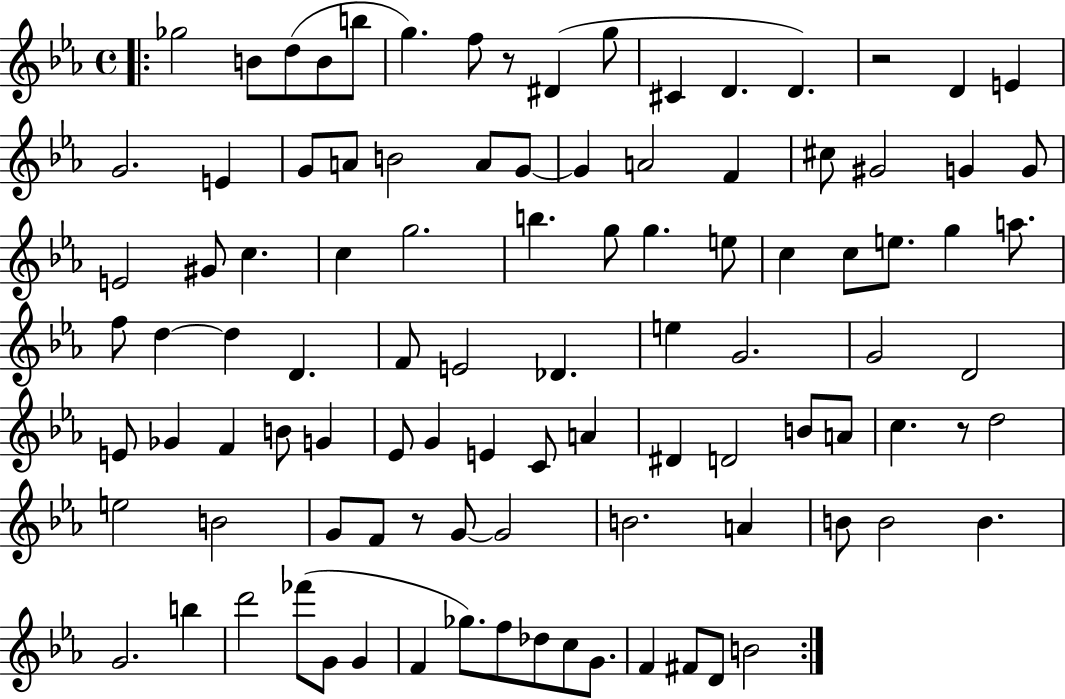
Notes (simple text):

Gb5/h B4/e D5/e B4/e B5/e G5/q. F5/e R/e D#4/q G5/e C#4/q D4/q. D4/q. R/h D4/q E4/q G4/h. E4/q G4/e A4/e B4/h A4/e G4/e G4/q A4/h F4/q C#5/e G#4/h G4/q G4/e E4/h G#4/e C5/q. C5/q G5/h. B5/q. G5/e G5/q. E5/e C5/q C5/e E5/e. G5/q A5/e. F5/e D5/q D5/q D4/q. F4/e E4/h Db4/q. E5/q G4/h. G4/h D4/h E4/e Gb4/q F4/q B4/e G4/q Eb4/e G4/q E4/q C4/e A4/q D#4/q D4/h B4/e A4/e C5/q. R/e D5/h E5/h B4/h G4/e F4/e R/e G4/e G4/h B4/h. A4/q B4/e B4/h B4/q. G4/h. B5/q D6/h Fb6/e G4/e G4/q F4/q Gb5/e. F5/e Db5/e C5/e G4/e. F4/q F#4/e D4/e B4/h